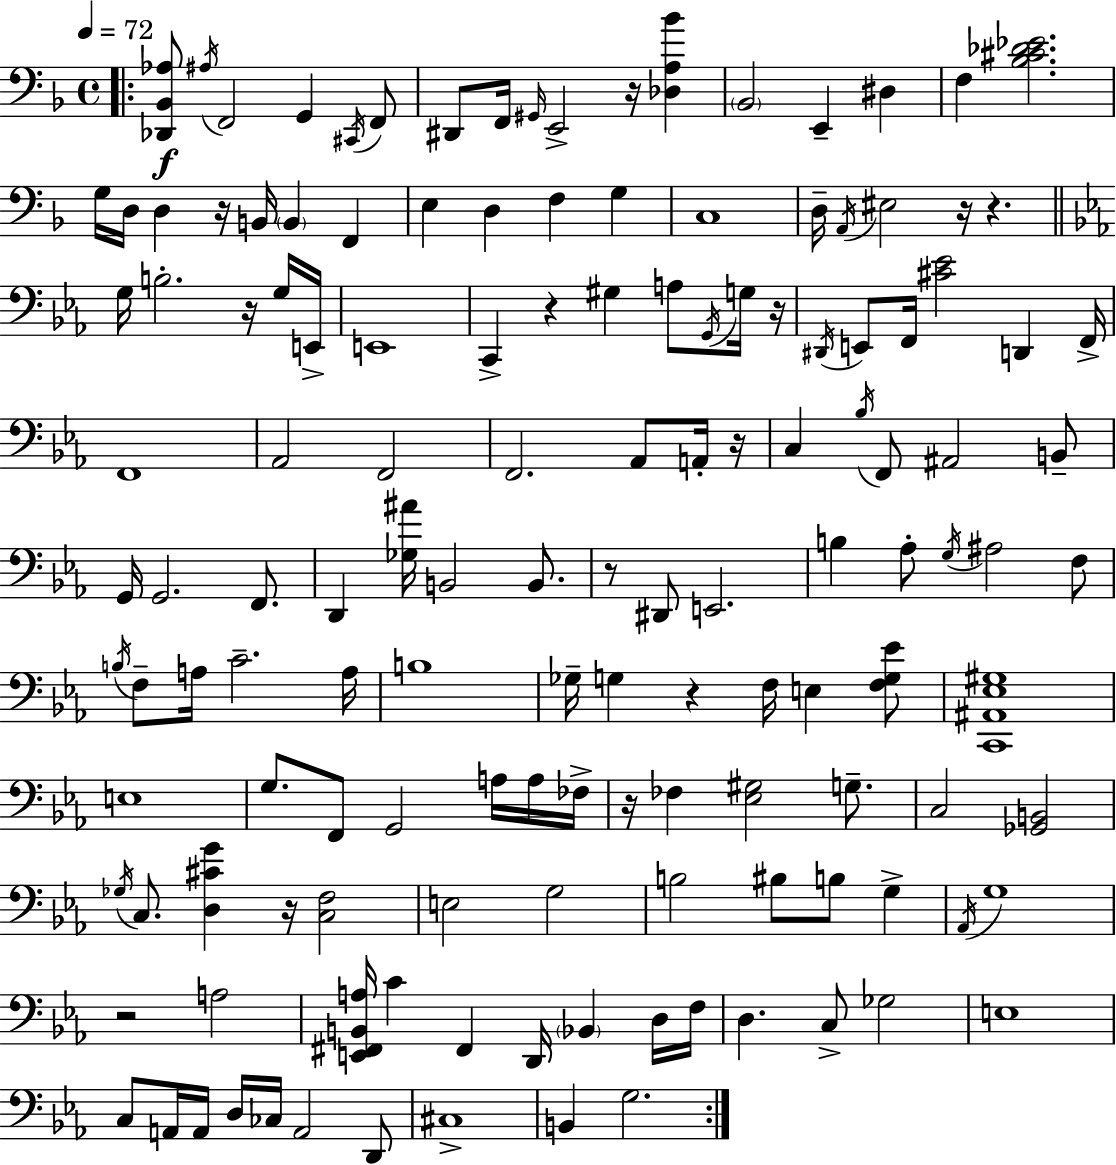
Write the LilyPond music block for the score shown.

{
  \clef bass
  \time 4/4
  \defaultTimeSignature
  \key d \minor
  \tempo 4 = 72
  \repeat volta 2 { \bar ".|:" <des, bes, aes>8\f \acciaccatura { ais16 } f,2 g,4 \acciaccatura { cis,16 } f,8 | dis,8 f,16 \grace { gis,16 } e,2-> r16 <des a bes'>4 | \parenthesize bes,2 e,4-- dis4 | f4 <bes cis' des' ees'>2. | \break g16 d16 d4 r16 b,16 \parenthesize b,4 f,4 | e4 d4 f4 g4 | c1 | d16-- \acciaccatura { a,16 } eis2 r16 r4. | \break \bar "||" \break \key ees \major g16 b2.-. r16 g16 e,16-> | e,1 | c,4-> r4 gis4 a8 \acciaccatura { g,16 } g16 r16 | \acciaccatura { dis,16 } e,8 f,16 <cis' ees'>2 d,4 f,16-> | \break f,1 | aes,2 f,2 | f,2. aes,8 a,16-. r16 | c4 \acciaccatura { bes16 } f,8 ais,2 b,8-- | \break g,16 g,2. f,8. | d,4 <ges ais'>16 b,2 b,8. | r8 dis,8 e,2. | b4 aes8-. \acciaccatura { g16 } ais2 f8 | \break \acciaccatura { b16 } f8-- a16 c'2.-- a16 | b1 | ges16-- g4 r4 f16 e4 <f g ees'>8 | <c, ais, ees gis>1 | \break e1 | g8. f,8 g,2 a16 a16 fes16-> | r16 fes4 <ees gis>2 g8.-- | c2 <ges, b,>2 | \break \acciaccatura { ges16 } c8. <d cis' g'>4 r16 <c f>2 | e2 g2 | b2 bis8 b8 g4-> | \acciaccatura { aes,16 } g1 | \break r2 a2 | <e, fis, b, a>16 c'4 fis,4 d,16 \parenthesize bes,4 d16 f16 | d4. c8-> ges2 | e1 | \break c8 a,16 a,16 d16 ces16 a,2 d,8 | cis1-> | b,4 g2. | }
}